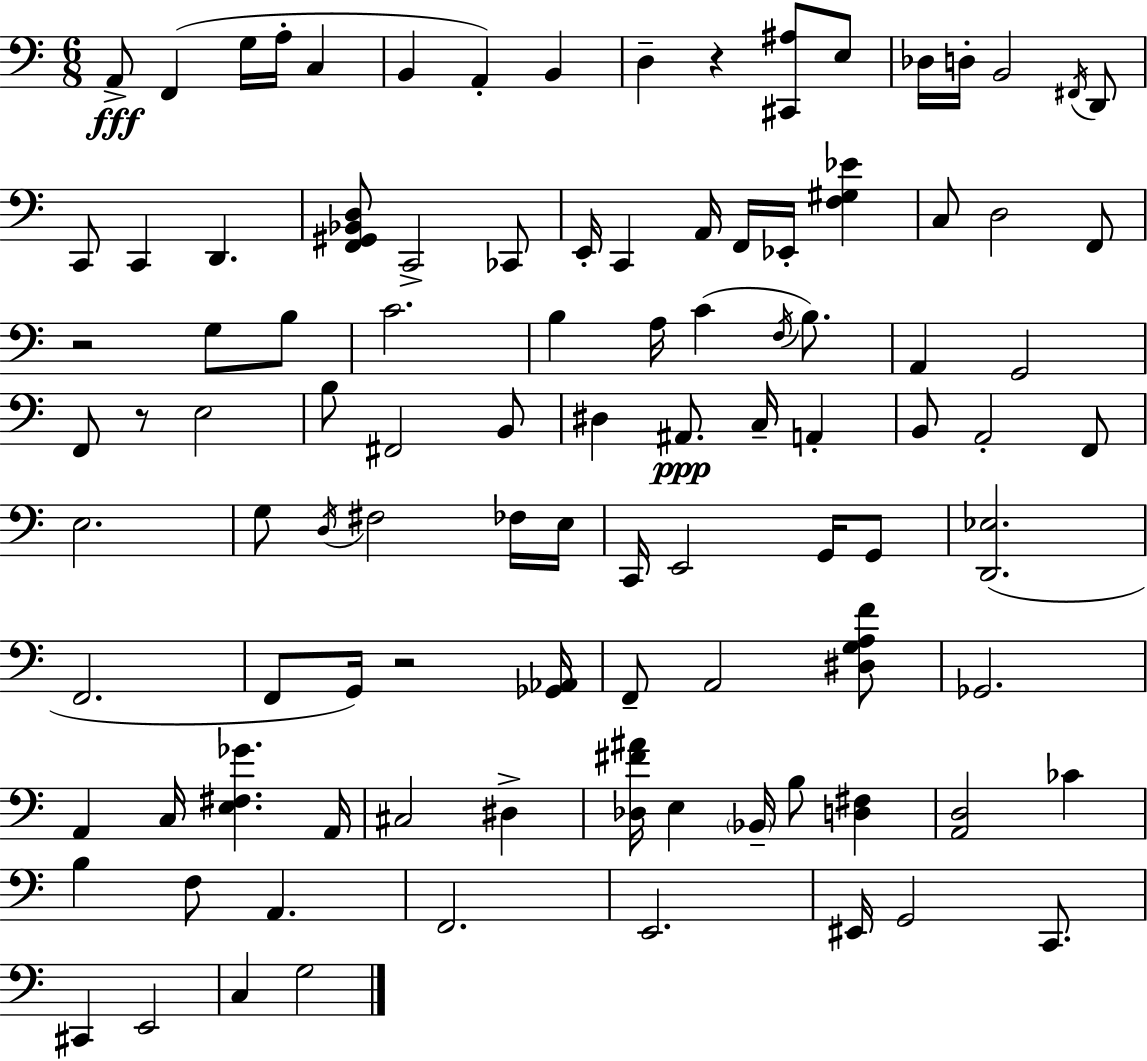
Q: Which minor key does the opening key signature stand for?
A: A minor